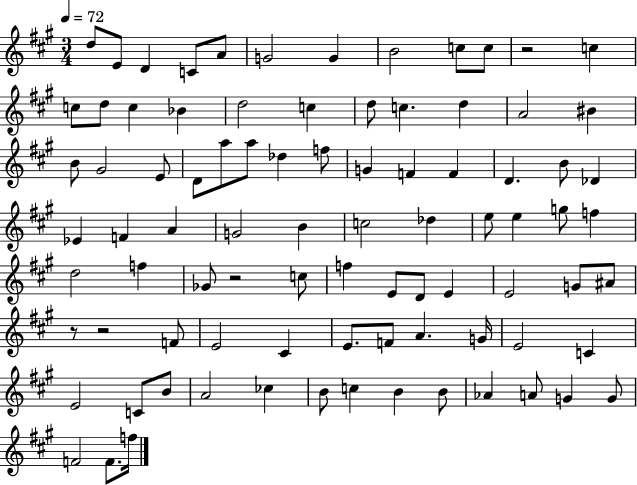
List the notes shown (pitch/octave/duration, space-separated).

D5/e E4/e D4/q C4/e A4/e G4/h G4/q B4/h C5/e C5/e R/h C5/q C5/e D5/e C5/q Bb4/q D5/h C5/q D5/e C5/q. D5/q A4/h B#4/q B4/e G#4/h E4/e D4/e A5/e A5/e Db5/q F5/e G4/q F4/q F4/q D4/q. B4/e Db4/q Eb4/q F4/q A4/q G4/h B4/q C5/h Db5/q E5/e E5/q G5/e F5/q D5/h F5/q Gb4/e R/h C5/e F5/q E4/e D4/e E4/q E4/h G4/e A#4/e R/e R/h F4/e E4/h C#4/q E4/e. F4/e A4/q. G4/s E4/h C4/q E4/h C4/e B4/e A4/h Cb5/q B4/e C5/q B4/q B4/e Ab4/q A4/e G4/q G4/e F4/h F4/e. F5/s